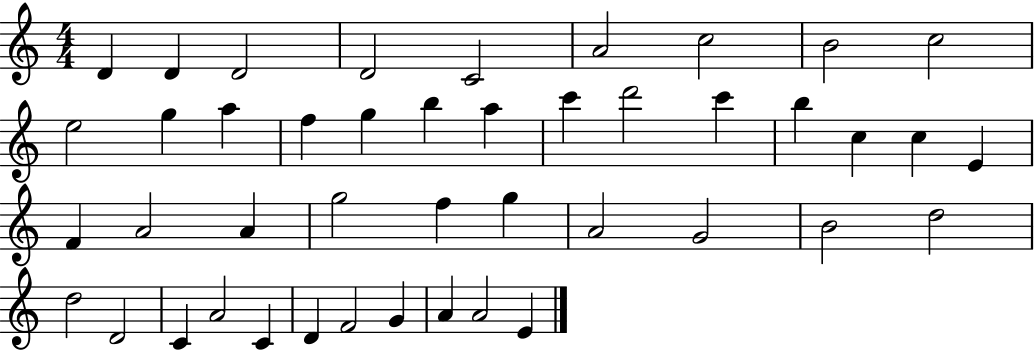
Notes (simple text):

D4/q D4/q D4/h D4/h C4/h A4/h C5/h B4/h C5/h E5/h G5/q A5/q F5/q G5/q B5/q A5/q C6/q D6/h C6/q B5/q C5/q C5/q E4/q F4/q A4/h A4/q G5/h F5/q G5/q A4/h G4/h B4/h D5/h D5/h D4/h C4/q A4/h C4/q D4/q F4/h G4/q A4/q A4/h E4/q